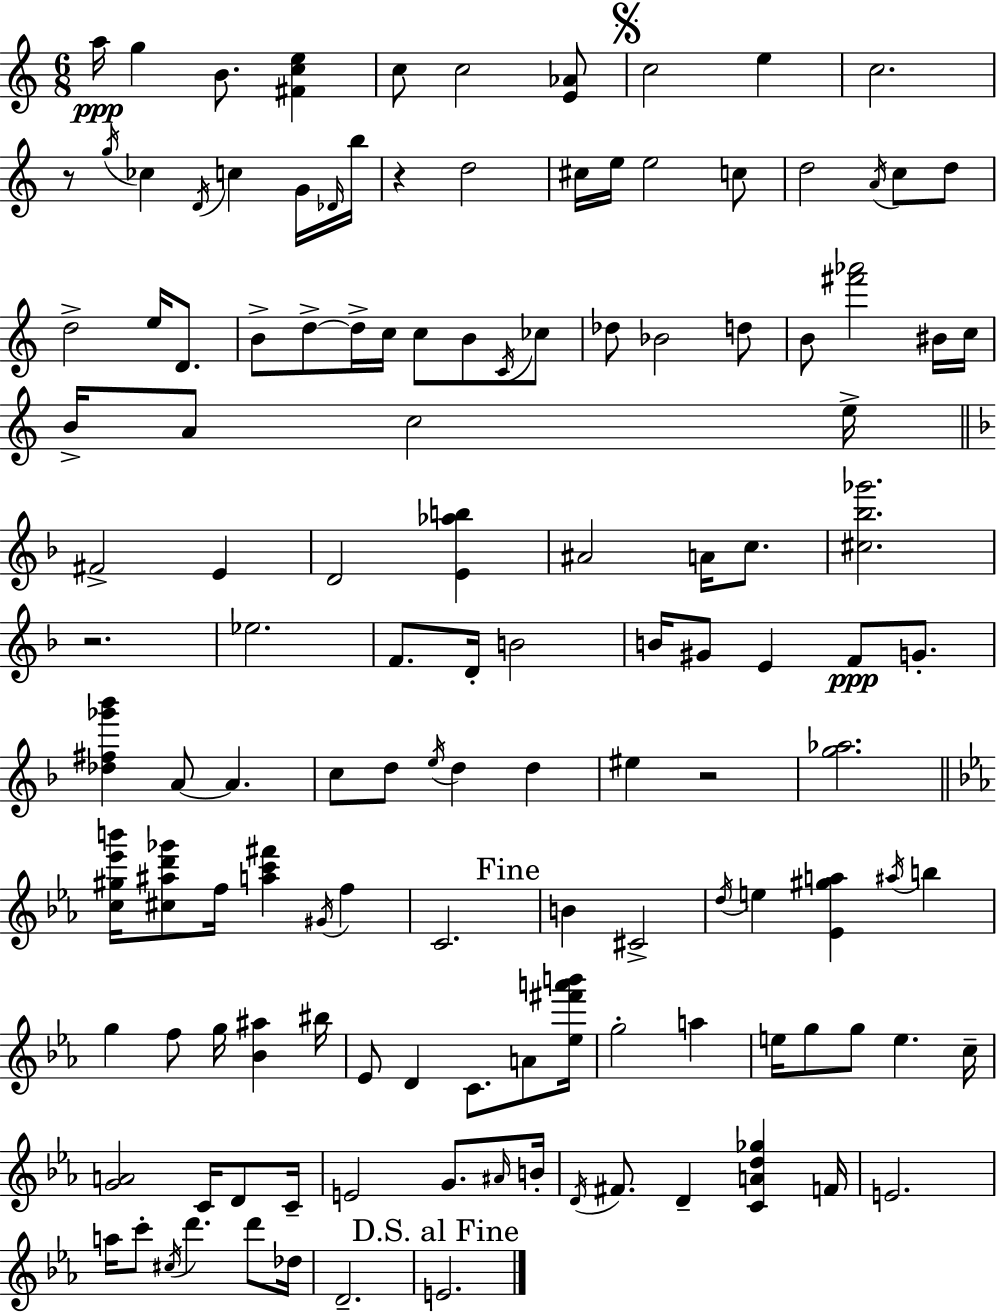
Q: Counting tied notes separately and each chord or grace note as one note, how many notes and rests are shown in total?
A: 132